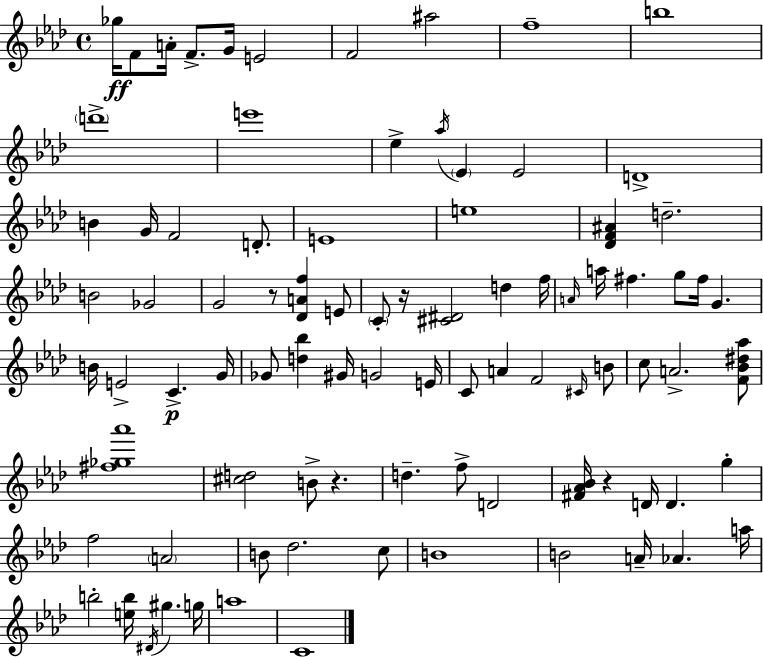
{
  \clef treble
  \time 4/4
  \defaultTimeSignature
  \key f \minor
  ges''16\ff f'8 a'16-. f'8.-> g'16 e'2 | f'2 ais''2 | f''1-- | b''1 | \break \parenthesize d'''1-> | e'''1 | ees''4-> \acciaccatura { aes''16 } \parenthesize ees'4 ees'2 | d'1-> | \break b'4 g'16 f'2 d'8.-. | e'1 | e''1 | <des' f' ais'>4 d''2.-- | \break b'2 ges'2 | g'2 r8 <des' a' f''>4 e'8 | \parenthesize c'8-. r16 <cis' dis'>2 d''4 f''16 | \grace { a'16 } a''16 fis''4. g''8 fis''16 g'4. | \break b'16 e'2-> c'4.->\p g'16 | ges'8 <d'' bes''>4 gis'16 g'2 e'16 | c'8 a'4 f'2 \grace { cis'16 } b'8 | c''8 a'2.-> <f' bes' dis'' aes''>8 | \break <fis'' ges'' aes'''>1 | <cis'' d''>2 b'8-> r4. | d''4.-- f''8-> d'2 | <fis' aes' bes'>16 r4 d'16 d'4. g''4-. | \break f''2 \parenthesize a'2 | b'8 des''2. c''8 | b'1 | b'2 a'16-- aes'4. a''16 | \break b''2-. <e'' b''>16 \acciaccatura { dis'16 } gis''4. g''16 | a''1 | c'1 | \bar "|."
}